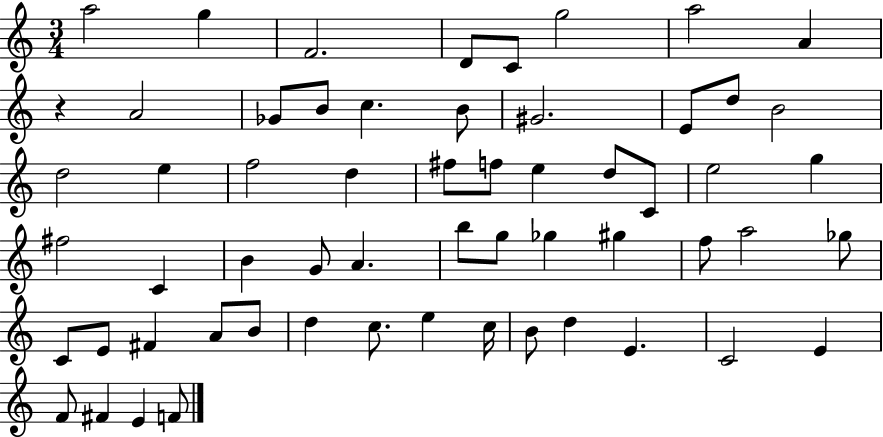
{
  \clef treble
  \numericTimeSignature
  \time 3/4
  \key c \major
  a''2 g''4 | f'2. | d'8 c'8 g''2 | a''2 a'4 | \break r4 a'2 | ges'8 b'8 c''4. b'8 | gis'2. | e'8 d''8 b'2 | \break d''2 e''4 | f''2 d''4 | fis''8 f''8 e''4 d''8 c'8 | e''2 g''4 | \break fis''2 c'4 | b'4 g'8 a'4. | b''8 g''8 ges''4 gis''4 | f''8 a''2 ges''8 | \break c'8 e'8 fis'4 a'8 b'8 | d''4 c''8. e''4 c''16 | b'8 d''4 e'4. | c'2 e'4 | \break f'8 fis'4 e'4 f'8 | \bar "|."
}